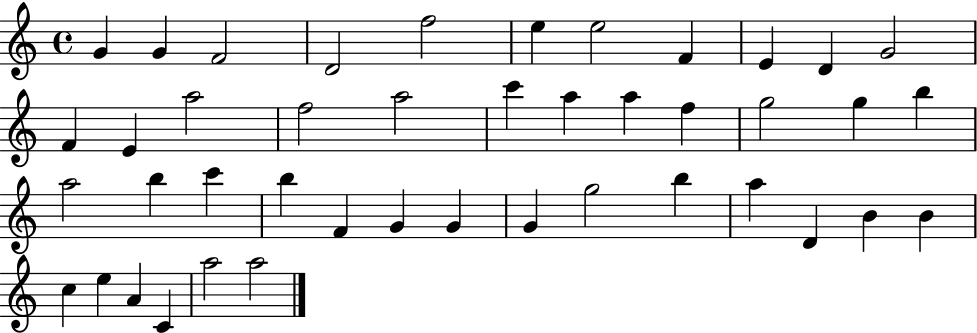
{
  \clef treble
  \time 4/4
  \defaultTimeSignature
  \key c \major
  g'4 g'4 f'2 | d'2 f''2 | e''4 e''2 f'4 | e'4 d'4 g'2 | \break f'4 e'4 a''2 | f''2 a''2 | c'''4 a''4 a''4 f''4 | g''2 g''4 b''4 | \break a''2 b''4 c'''4 | b''4 f'4 g'4 g'4 | g'4 g''2 b''4 | a''4 d'4 b'4 b'4 | \break c''4 e''4 a'4 c'4 | a''2 a''2 | \bar "|."
}